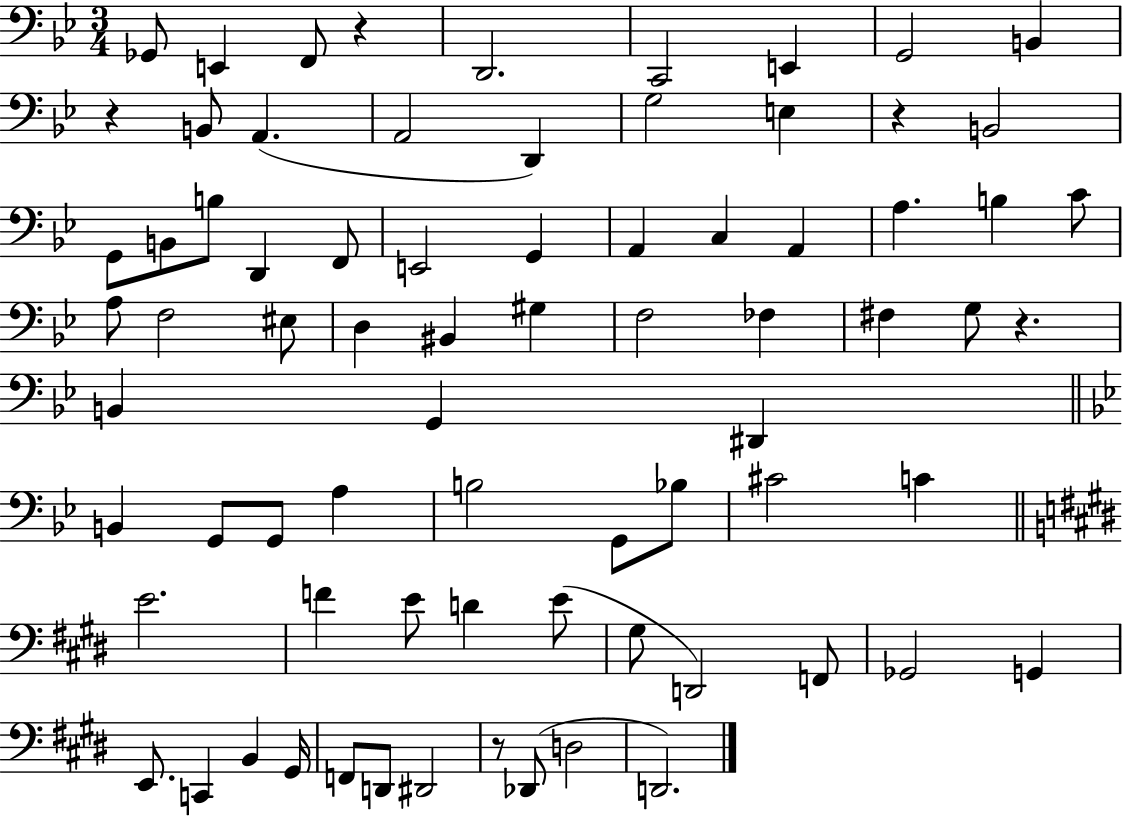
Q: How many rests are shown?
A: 5